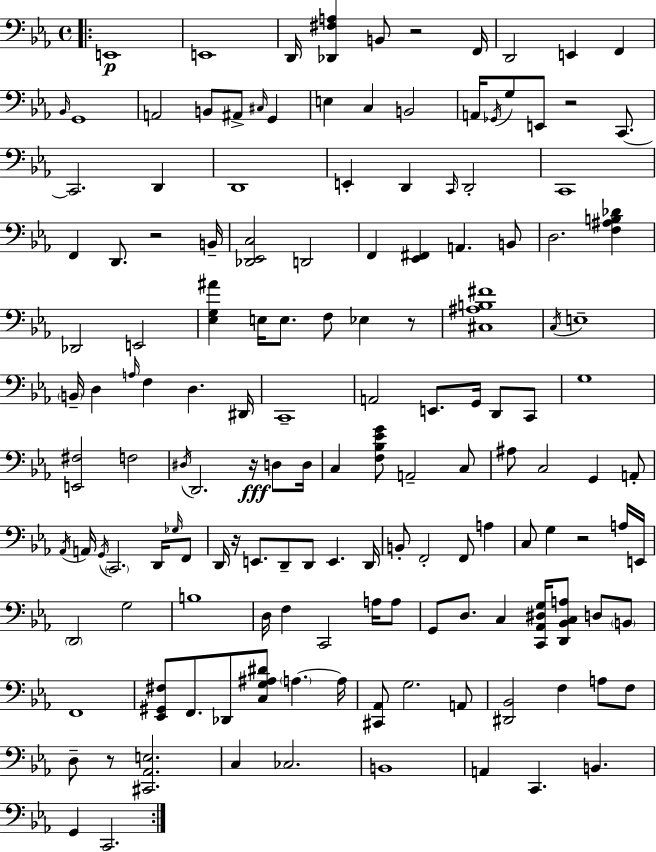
{
  \clef bass
  \time 4/4
  \defaultTimeSignature
  \key c \minor
  \repeat volta 2 { \bar ".|:" e,1\p | e,1 | d,16 <des, fis a>4 b,8 r2 f,16 | d,2 e,4 f,4 | \break \grace { bes,16 } g,1 | a,2 b,8 ais,8-> \grace { cis16 } g,4 | e4 c4 b,2 | a,16 \acciaccatura { ges,16 } g8 e,8 r2 c,8.~ | \break c,2. d,4 | d,1 | e,4-. d,4 \grace { c,16 } d,2-. | c,1 | \break f,4 d,8. r2 b,16-- | <des, ees, c>2 d,2 | f,4 <ees, fis,>4 a,4. b,8 | d2. <f ais b des'>4 | \break des,2 e,2 | <ees g ais'>4 e16 e8. f8 ees4 r8 | <cis ais b fis'>1 | \acciaccatura { c16 } e1-- | \break \parenthesize b,16-- d4 \grace { a16 } f4 d4. dis,16 | c,1-- | a,2 e,8. g,16 d,8 c,8 | g1 | \break <e, fis>2 f2 | \acciaccatura { dis16 } d,2. r16\fff d8 d16 | c4 <f bes ees' g'>8 a,2-- c8 | ais8 c2 g,4 a,8-. | \break \acciaccatura { aes,16 } a,16 \acciaccatura { g,16 } \parenthesize c,2. d,16 \grace { ges16 } f,8 | d,16 r16 e,8. d,8-- d,8 e,4. d,16 | b,8-. f,2-. f,8 a4 | c8 g4 r2 a16 e,16 | \break \parenthesize d,2 g2 | b1 | d16 f4 c,2 a16 a8 | g,8 d8. c4 <c, aes, dis g>16 <d, bes, c a>8 d8 \parenthesize b,8 | \break f,1 | <ees, gis, fis>8 f,8. des,8 <c g ais dis'>8 \parenthesize a4.~ a16 | <cis, aes,>8 g2. a,8 | <dis, bes,>2 f4 a8 f8 | \break d8-- r8 <cis, aes, e>2. | c4 ces2. | b,1 | a,4 c,4. b,4. | \break g,4 c,2. | }
}